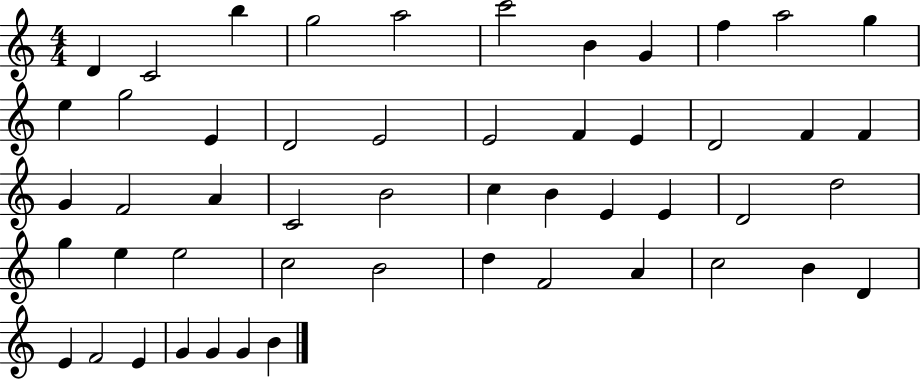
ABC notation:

X:1
T:
M:4/4
L:1/8
K:C
D2 C4 b2 | g4 a4 | c'4 B2 G2 | f2 a4 g2 |
e2 g4 E2 | D4 E4 | E4 F2 E2 | D4 F2 F2 |
G2 F4 A2 | C4 B4 | c2 B2 E2 E2 | D4 d4 |
g2 e2 e4 | c4 B4 | d2 F4 A2 | c4 B2 D2 |
E2 F4 E2 | G2 G2 G2 B2 |]